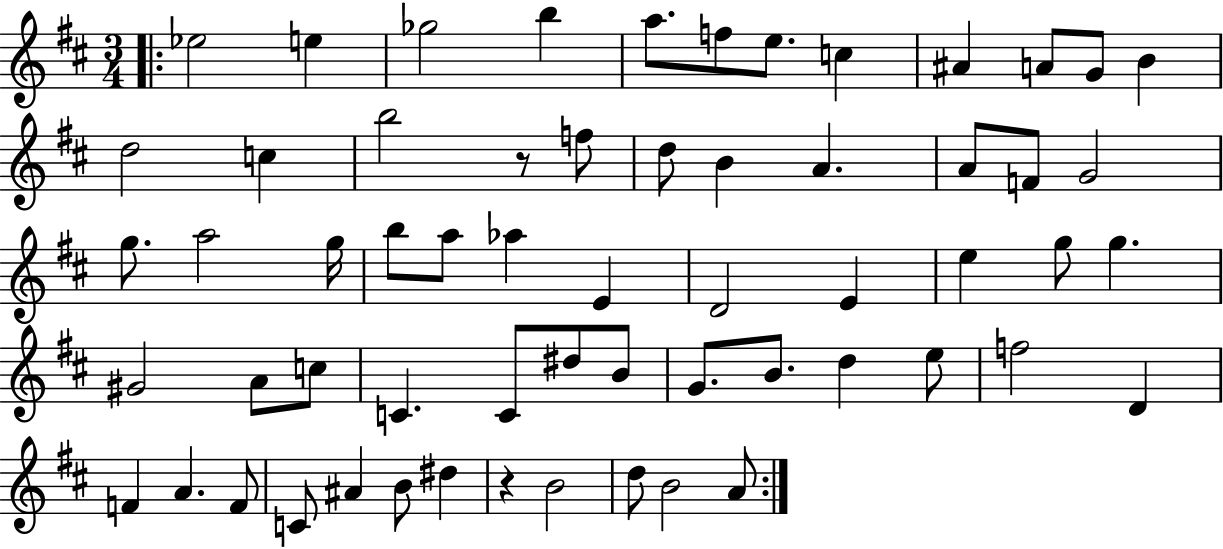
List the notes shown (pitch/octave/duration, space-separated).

Eb5/h E5/q Gb5/h B5/q A5/e. F5/e E5/e. C5/q A#4/q A4/e G4/e B4/q D5/h C5/q B5/h R/e F5/e D5/e B4/q A4/q. A4/e F4/e G4/h G5/e. A5/h G5/s B5/e A5/e Ab5/q E4/q D4/h E4/q E5/q G5/e G5/q. G#4/h A4/e C5/e C4/q. C4/e D#5/e B4/e G4/e. B4/e. D5/q E5/e F5/h D4/q F4/q A4/q. F4/e C4/e A#4/q B4/e D#5/q R/q B4/h D5/e B4/h A4/e